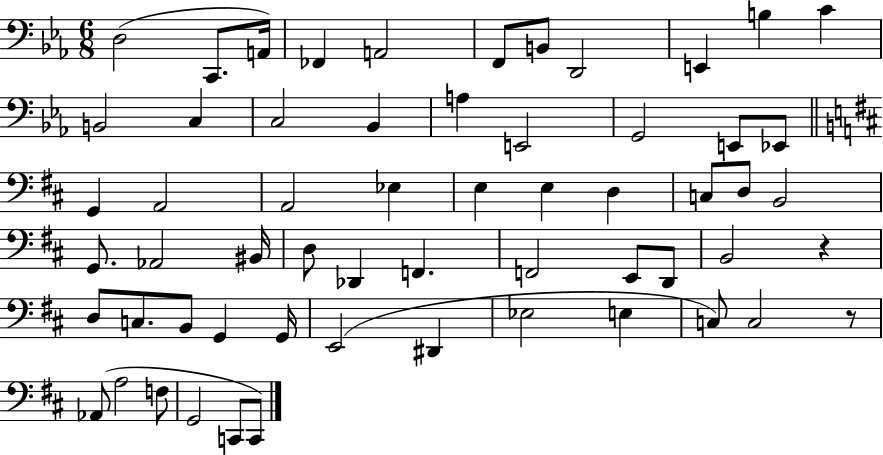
D3/h C2/e. A2/s Fb2/q A2/h F2/e B2/e D2/h E2/q B3/q C4/q B2/h C3/q C3/h Bb2/q A3/q E2/h G2/h E2/e Eb2/e G2/q A2/h A2/h Eb3/q E3/q E3/q D3/q C3/e D3/e B2/h G2/e. Ab2/h B#2/s D3/e Db2/q F2/q. F2/h E2/e D2/e B2/h R/q D3/e C3/e. B2/e G2/q G2/s E2/h D#2/q Eb3/h E3/q C3/e C3/h R/e Ab2/e A3/h F3/e G2/h C2/e C2/e